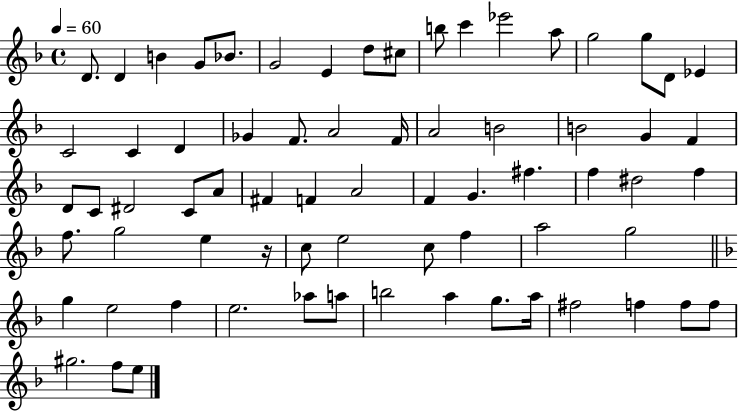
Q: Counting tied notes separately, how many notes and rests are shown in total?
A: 70